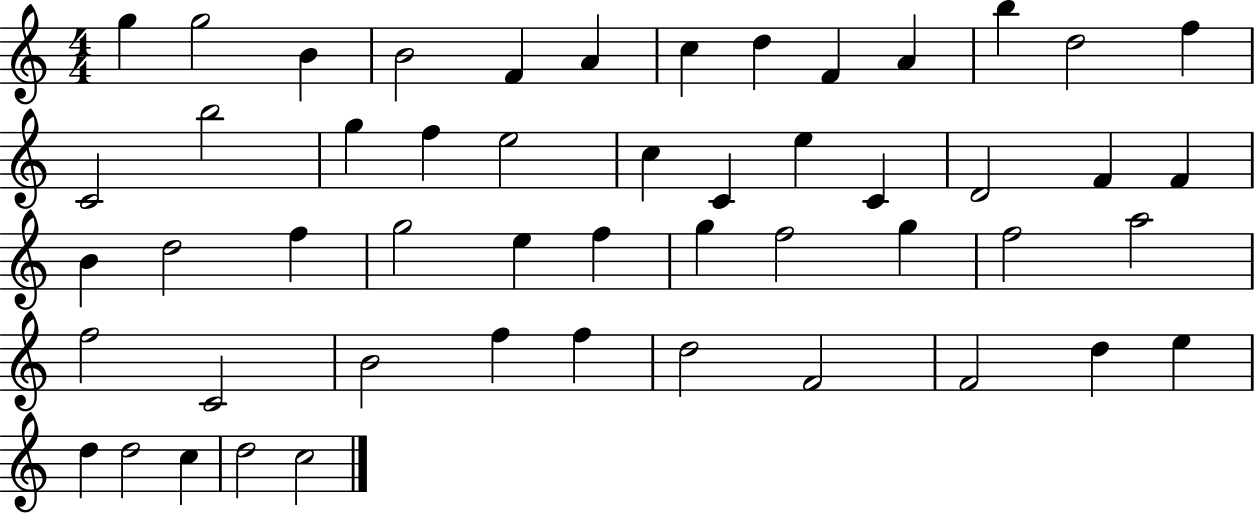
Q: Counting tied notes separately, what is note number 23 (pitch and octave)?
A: D4